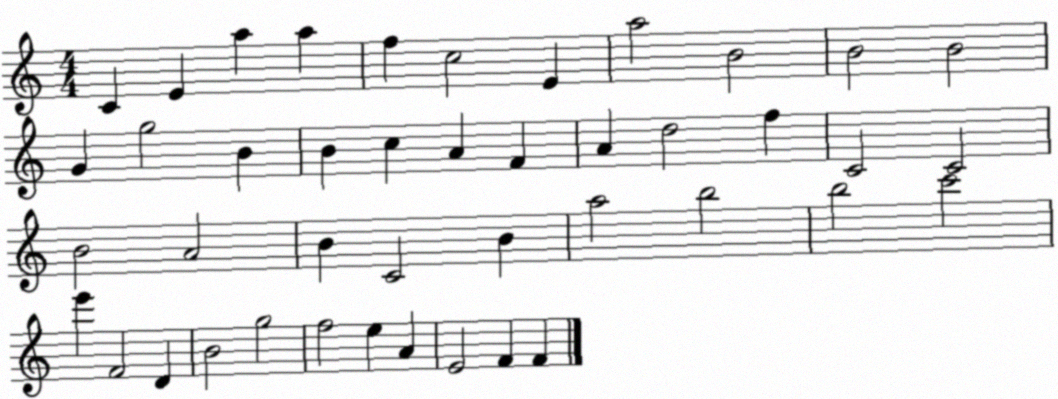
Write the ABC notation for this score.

X:1
T:
M:4/4
L:1/8
K:C
C2 E2 a2 a2 | f2 c4 E2 | a4 B4 | B4 B4 |
G2 g4 B2 | B2 c2 A2 F2 | A2 d4 f2 | C4 C4 |
B4 A4 | B2 C4 B2 | a4 b4 | b4 c'4 |
e'2 F4 D2 | B4 g4 | f4 e2 A2 | E4 F2 F2 |]